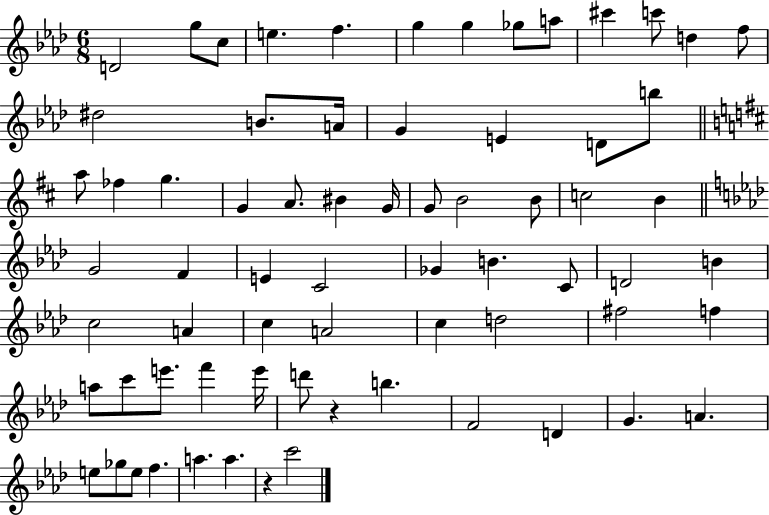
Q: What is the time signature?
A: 6/8